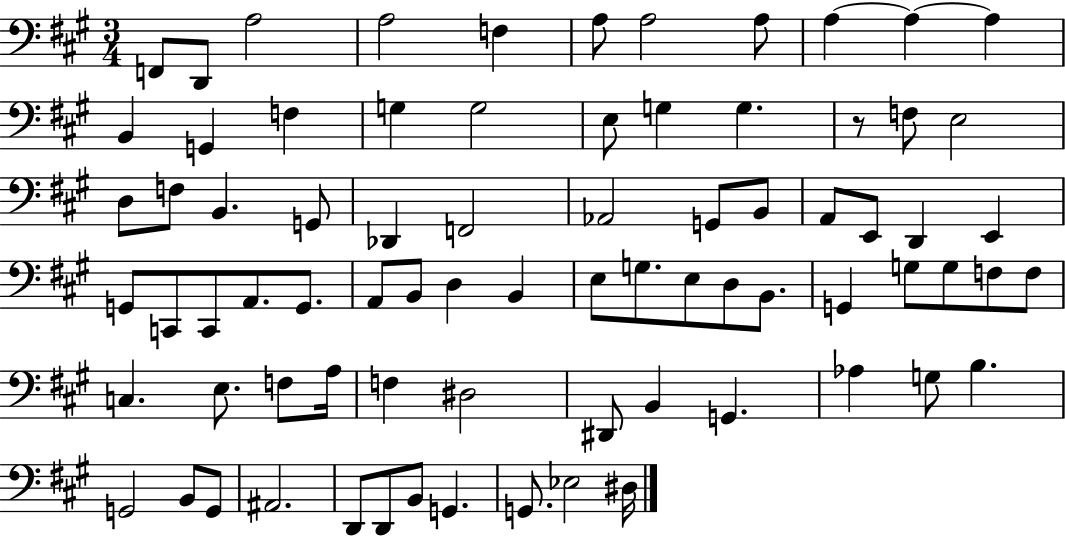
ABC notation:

X:1
T:
M:3/4
L:1/8
K:A clef=bass
=F,, D,, A,4 | A,4 =F,2 | A, A,4 A, | A,2- A,2- A,2 |
B,,2 =G,,2 =F,2 | =G,2 =G,4 | E, =G,2 =G,3 | z =F, E,4 |
D, =F, B,,3 =G,, | _D,,2 =F,,4 | _A,,4 =G,, B,, | A,, E,, D,,2 E,,2 |
=G,, =C,, =C,, A,,3/2 =G,,3/2 | A,, B,, D,2 B,,2 | E, =G,3/2 E, D, B,,3/2 | =G,,2 =G, =G, =F, =F, |
=C,3 E,3/2 =F, A,/2 | =F,2 ^D,4 | ^D,, B,,2 =G,,3 | _A,2 =G, B,3 |
=G,,4 B,, =G,, | ^A,,6 | D,, D,, B,, =G,,3 | =G,,3/2 _E,4 ^D,/2 |]